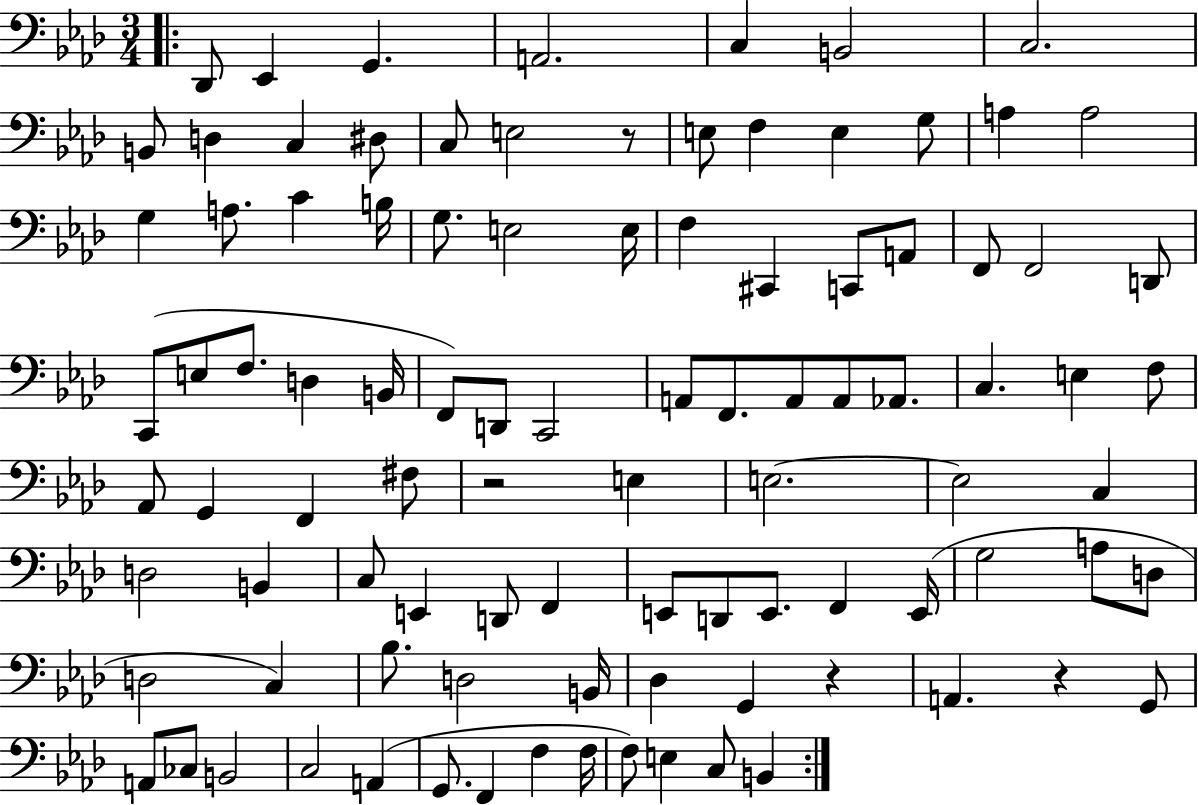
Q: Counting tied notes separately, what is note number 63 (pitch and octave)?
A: F2